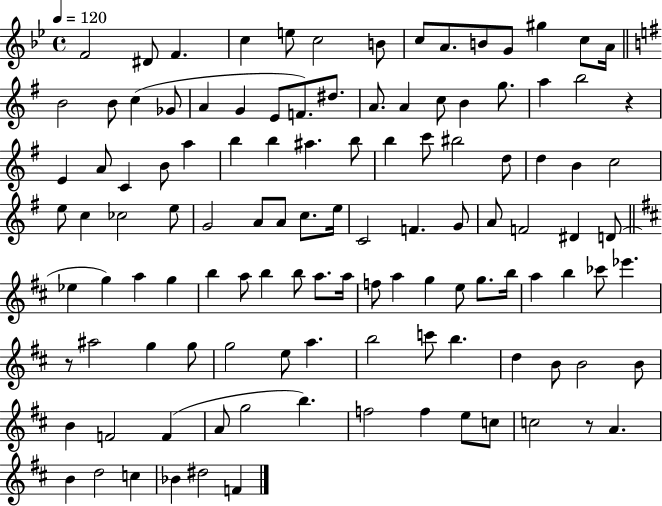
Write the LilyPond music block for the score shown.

{
  \clef treble
  \time 4/4
  \defaultTimeSignature
  \key bes \major
  \tempo 4 = 120
  f'2 dis'8 f'4. | c''4 e''8 c''2 b'8 | c''8 a'8. b'8 g'8 gis''4 c''8 a'16 | \bar "||" \break \key g \major b'2 b'8 c''4( ges'8 | a'4 g'4 e'8 f'8.) dis''8. | a'8. a'4 c''8 b'4 g''8. | a''4 b''2 r4 | \break e'4 a'8 c'4 b'8 a''4 | b''4 b''4 ais''4. b''8 | b''4 c'''8 bis''2 d''8 | d''4 b'4 c''2 | \break e''8 c''4 ces''2 e''8 | g'2 a'8 a'8 c''8. e''16 | c'2 f'4. g'8 | a'8 f'2 dis'4 d'8( | \break \bar "||" \break \key d \major ees''4 g''4) a''4 g''4 | b''4 a''8 b''4 b''8 a''8. a''16 | f''8 a''4 g''4 e''8 g''8. b''16 | a''4 b''4 ces'''8 ees'''4. | \break r8 ais''2 g''4 g''8 | g''2 e''8 a''4. | b''2 c'''8 b''4. | d''4 b'8 b'2 b'8 | \break b'4 f'2 f'4( | a'8 g''2 b''4.) | f''2 f''4 e''8 c''8 | c''2 r8 a'4. | \break b'4 d''2 c''4 | bes'4 dis''2 f'4 | \bar "|."
}